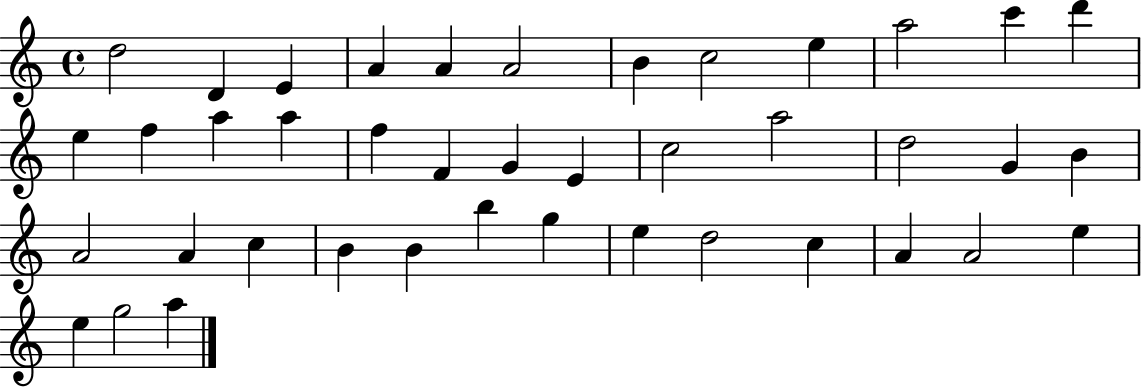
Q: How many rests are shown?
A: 0